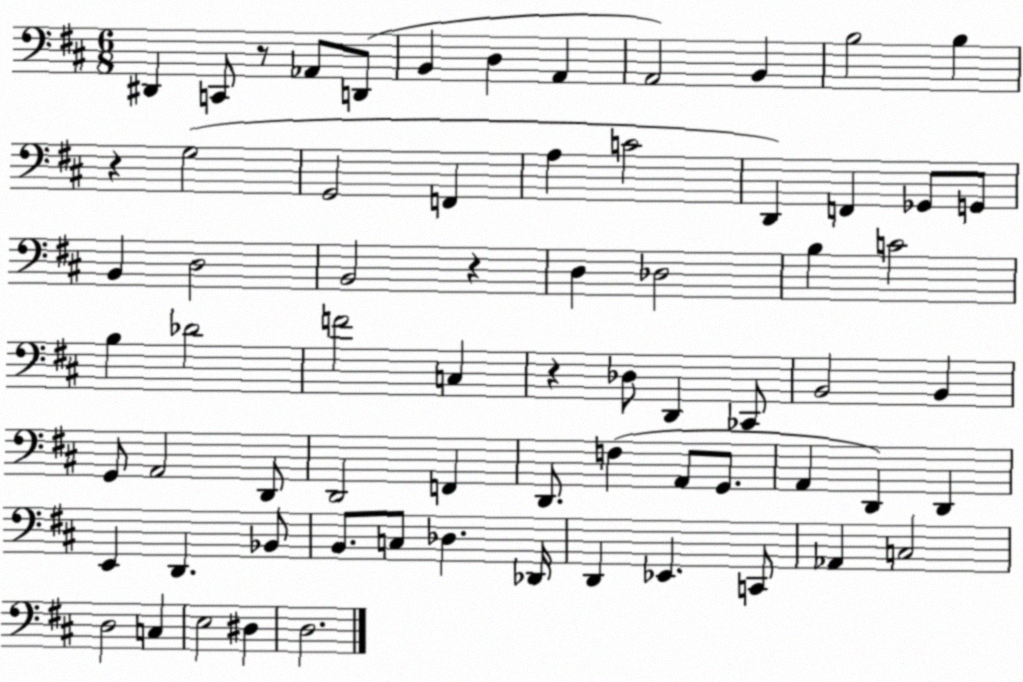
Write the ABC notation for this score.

X:1
T:
M:6/8
L:1/8
K:D clef=bass
^D,,2 =C,, z _A,, (=D,, | B,,2 D,2 A,,2 | A,,4) B,,2 | B,4 B,2 |
z2 (G,4 | G,,4 =F,,2 | A,2 =C4 | D,,2) =F,,2 _G,, =G,, |
B,,2 D,4 | B,,4 z2 | D,2 _D,4 | B,2 =C4 |
B,2 _D4 | =F4 =C,2 | z2 _D, =D,,2 _C,, | B,,4 B,,2 |
G,, A,,4 D,, | D,,4 =F,,2 | D,,3/2 (=F,2 A,, G,,3/2 | A,,2 D,,2) D,,2 |
E,,2 D,,3 _B,, | B,,3/2 =C, _D,3 _D,,/2 | D,,2 _E,,3 =C,, | _A,,2 =C,4 |
D,4 =C,2 | E,4 ^D,2 | D,6 |]